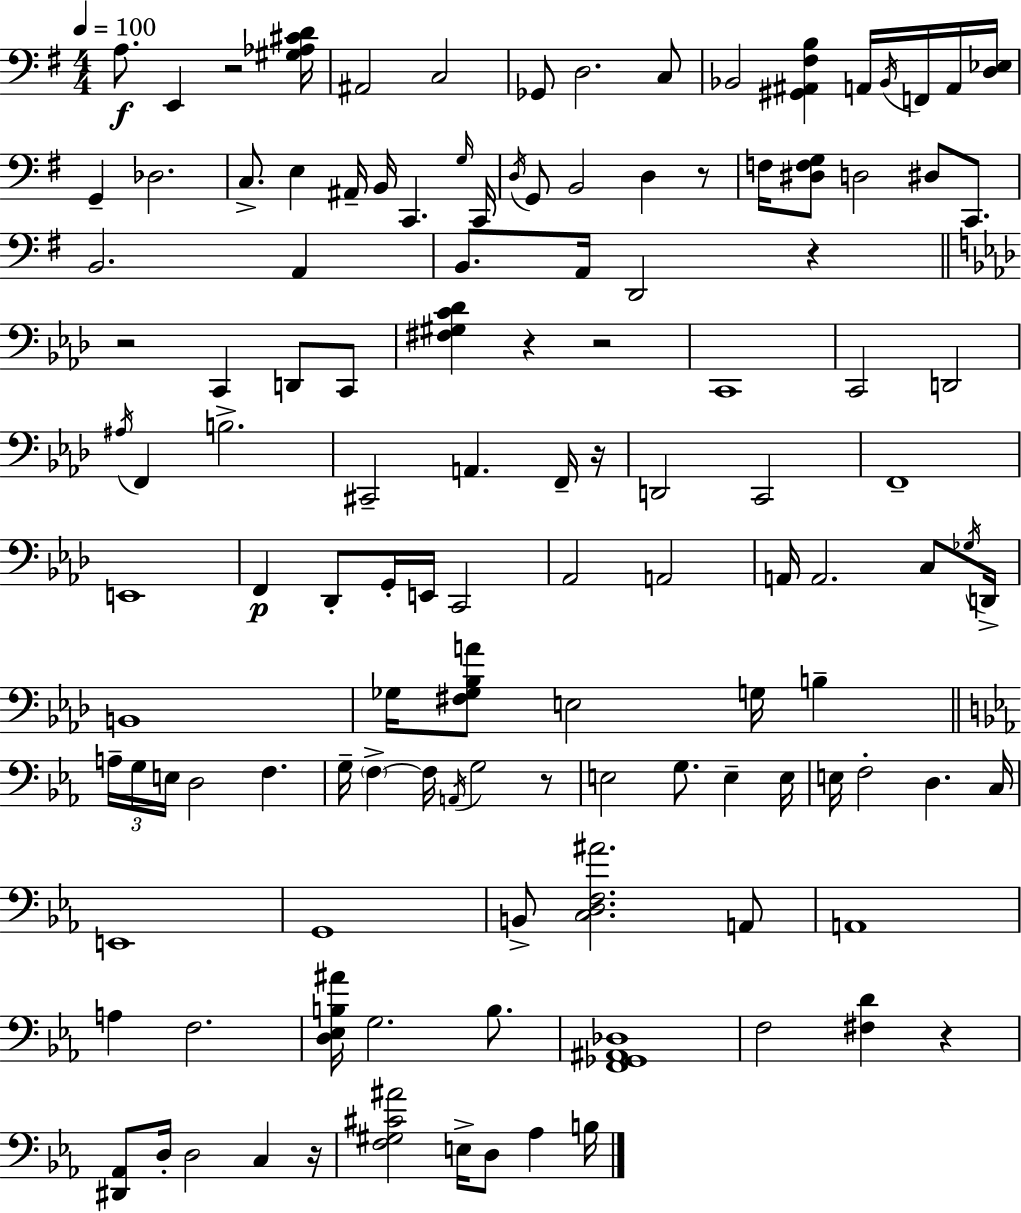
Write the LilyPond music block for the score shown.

{
  \clef bass
  \numericTimeSignature
  \time 4/4
  \key e \minor
  \tempo 4 = 100
  a8.\f e,4 r2 <gis aes cis' d'>16 | ais,2 c2 | ges,8 d2. c8 | bes,2 <gis, ais, fis b>4 a,16 \acciaccatura { bes,16 } f,16 a,16 <d ees>16 | \break g,4-- des2. | c8.-> e4 ais,16-- b,16 c,4. \grace { g16 } c,16 | \acciaccatura { d16 } g,8 b,2 d4 r8 | f16 <dis f g>8 d2 dis8 c,8. | \break b,2. a,4 | b,8. a,16 d,2 r4 | \bar "||" \break \key f \minor r2 c,4 d,8 c,8 | <fis gis c' des'>4 r4 r2 | c,1 | c,2 d,2 | \break \acciaccatura { ais16 } f,4 b2.-> | cis,2-- a,4. f,16-- r16 | d,2 c,2 | f,1-- | \break e,1 | f,4\p des,8-. g,16-. e,16 c,2 | aes,2 a,2 | a,16 a,2. c8 \acciaccatura { ges16 } d,16-> | \break b,1 | ges16 <fis ges bes a'>8 e2 g16 b4-- | \bar "||" \break \key c \minor \tuplet 3/2 { a16-- g16 e16 } d2 f4. | g16-- \parenthesize f4->~ f16 \acciaccatura { a,16 } g2 r8 | e2 g8. e4-- e16 | e16 f2-. d4. c16 | \break e,1 | g,1 | b,8-> <c d f ais'>2. a,8 | a,1 | \break a4 f2. | <d ees b ais'>16 g2. b8. | <f, ges, ais, des>1 | f2 <fis d'>4 r4 | \break <dis, aes,>8 d16-. d2 c4 r16 | <f gis cis' ais'>2 e16-> d8 aes4 b16 | \bar "|."
}